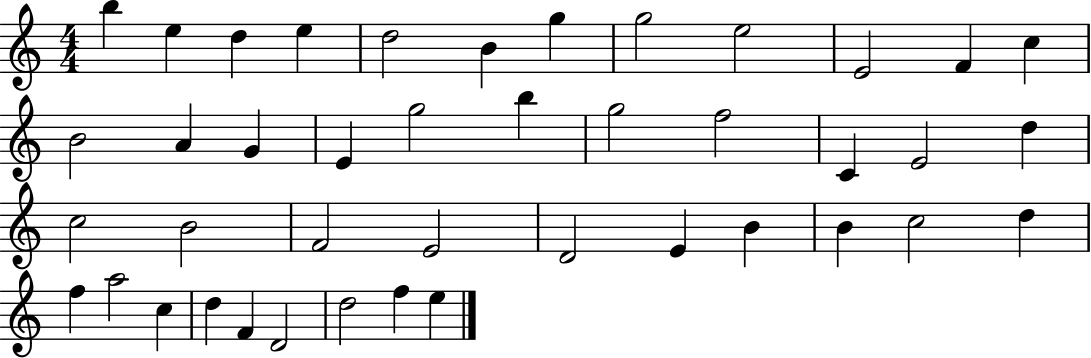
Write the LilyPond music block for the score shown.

{
  \clef treble
  \numericTimeSignature
  \time 4/4
  \key c \major
  b''4 e''4 d''4 e''4 | d''2 b'4 g''4 | g''2 e''2 | e'2 f'4 c''4 | \break b'2 a'4 g'4 | e'4 g''2 b''4 | g''2 f''2 | c'4 e'2 d''4 | \break c''2 b'2 | f'2 e'2 | d'2 e'4 b'4 | b'4 c''2 d''4 | \break f''4 a''2 c''4 | d''4 f'4 d'2 | d''2 f''4 e''4 | \bar "|."
}